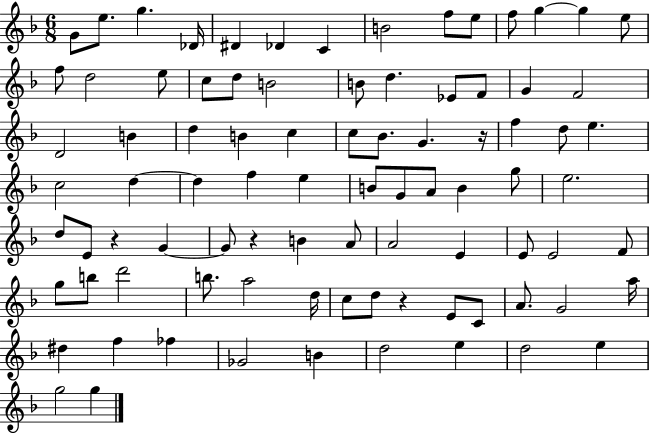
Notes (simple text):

G4/e E5/e. G5/q. Db4/s D#4/q Db4/q C4/q B4/h F5/e E5/e F5/e G5/q G5/q E5/e F5/e D5/h E5/e C5/e D5/e B4/h B4/e D5/q. Eb4/e F4/e G4/q F4/h D4/h B4/q D5/q B4/q C5/q C5/e Bb4/e. G4/q. R/s F5/q D5/e E5/q. C5/h D5/q D5/q F5/q E5/q B4/e G4/e A4/e B4/q G5/e E5/h. D5/e E4/e R/q G4/q G4/e R/q B4/q A4/e A4/h E4/q E4/e E4/h F4/e G5/e B5/e D6/h B5/e. A5/h D5/s C5/e D5/e R/q E4/e C4/e A4/e. G4/h A5/s D#5/q F5/q Fb5/q Gb4/h B4/q D5/h E5/q D5/h E5/q G5/h G5/q